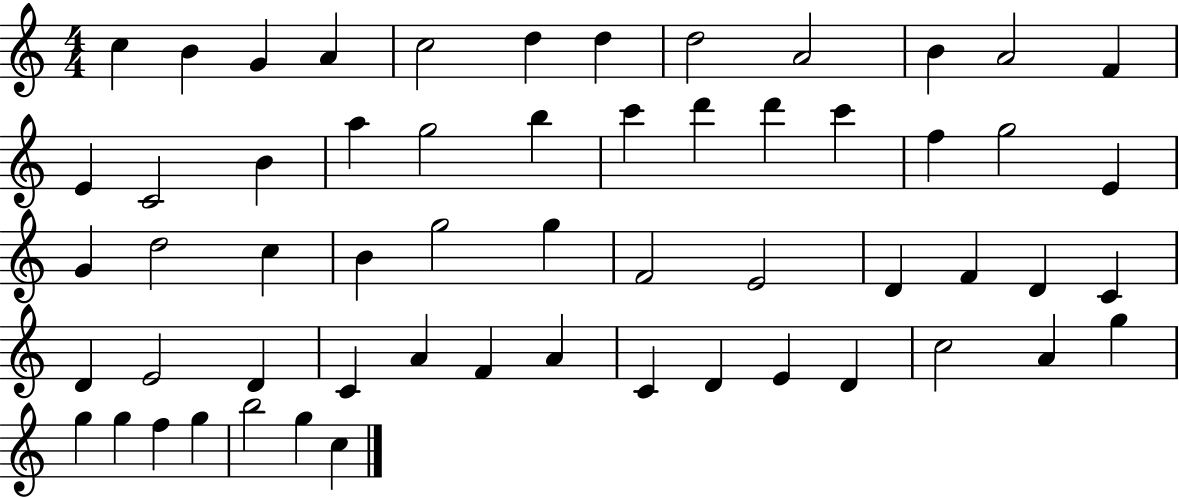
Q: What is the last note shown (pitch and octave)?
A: C5